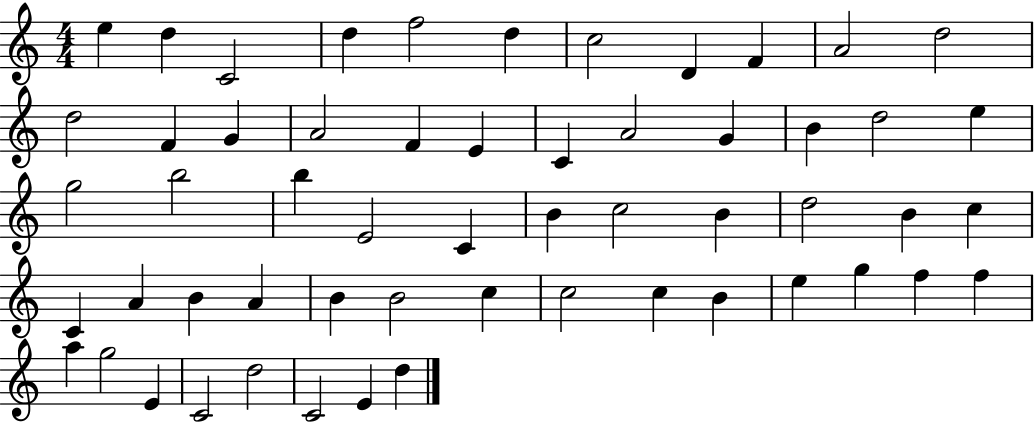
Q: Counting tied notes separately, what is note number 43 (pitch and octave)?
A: C5